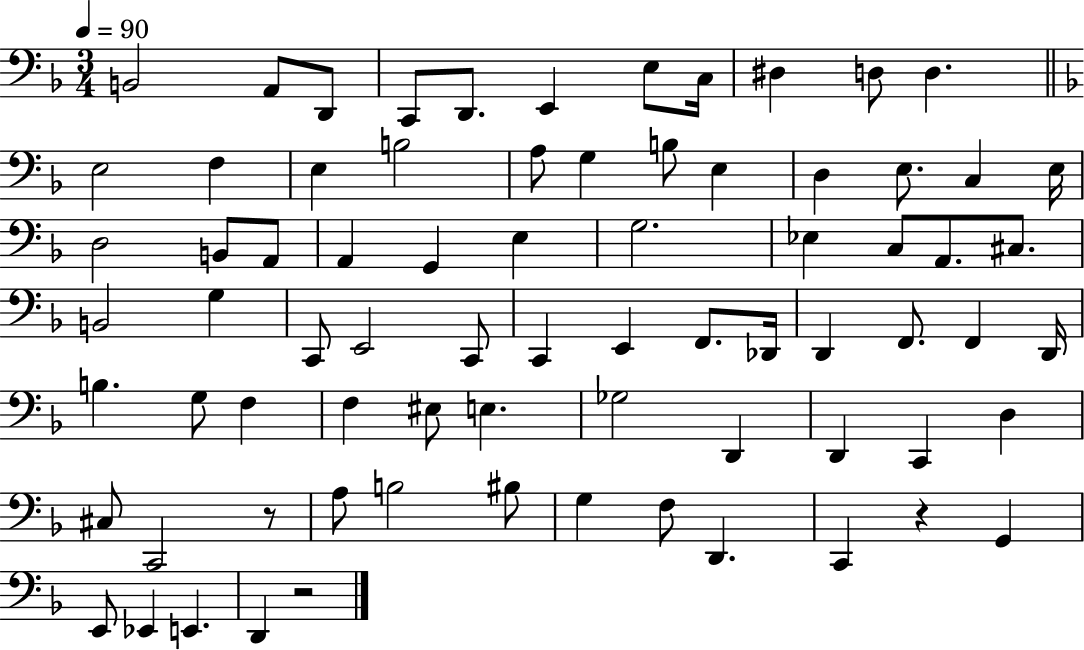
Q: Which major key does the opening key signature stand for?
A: F major